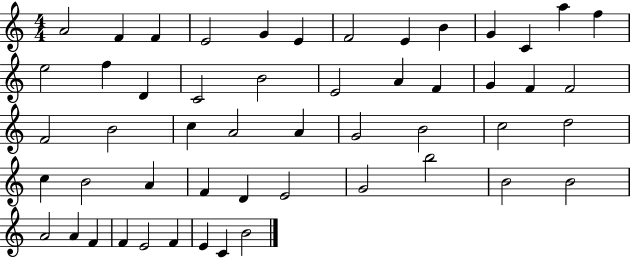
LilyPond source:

{
  \clef treble
  \numericTimeSignature
  \time 4/4
  \key c \major
  a'2 f'4 f'4 | e'2 g'4 e'4 | f'2 e'4 b'4 | g'4 c'4 a''4 f''4 | \break e''2 f''4 d'4 | c'2 b'2 | e'2 a'4 f'4 | g'4 f'4 f'2 | \break f'2 b'2 | c''4 a'2 a'4 | g'2 b'2 | c''2 d''2 | \break c''4 b'2 a'4 | f'4 d'4 e'2 | g'2 b''2 | b'2 b'2 | \break a'2 a'4 f'4 | f'4 e'2 f'4 | e'4 c'4 b'2 | \bar "|."
}